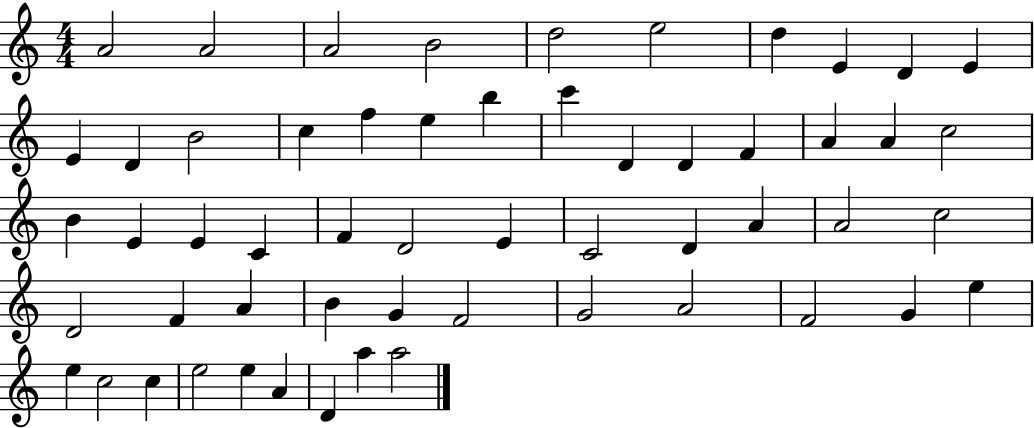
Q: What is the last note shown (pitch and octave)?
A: A5